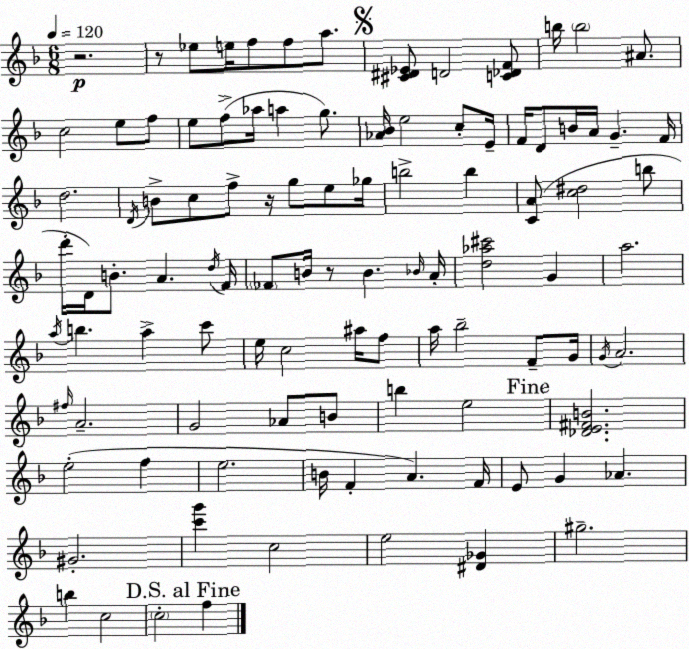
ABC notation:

X:1
T:
M:6/8
L:1/8
Q:1/4=120
K:Dm
!p!z6 | z _e =e/2 f f a3/2 !segno!| [^C^D_E] =D4 [=C_DF] | =b/2 =b4 ^A3/2 |
c4 e f | e (!accent!f _a/2 =a2 g3/2) | [_AB]/2 e4 .c !tenuto!E/2 | F/2 D =B/2 A/2 !tenuto!G3 F/2 |
d6 | {/D/2} !accent!=B c !accent!f z/2 g e _g/2 | !accent!=b4 =b2 | ([CA] [c^d]4 =b |
.d'/2 D/2) .=B3/2 A3 {/d/2} F/2 | _F =B/2 z =B3 {_B/2} .A/2 | [d_a^c']4 G2 | a6 |
{/a/2} =b3 !accent!a2 c' | e/2 c4 ^a/2 f | a/2 !tenuto!b4 !tenuto!F G/2 | {/G/2} A6 |
{^f/2} !tenuto!A6 | G4 _A =B | =b2 e4 "^Fine"| [_DE^F=B]6 |
(.e4 f2 | e6 | =B/2 .F2 A3) F/2 | E G2 _A3 |
.^G6 | [c'g']2 c4 | e4 [^D_G]2 | !tenuto!^g6 |
=b2 c4 | .c4 f2 "^D.S. al Fine"|]